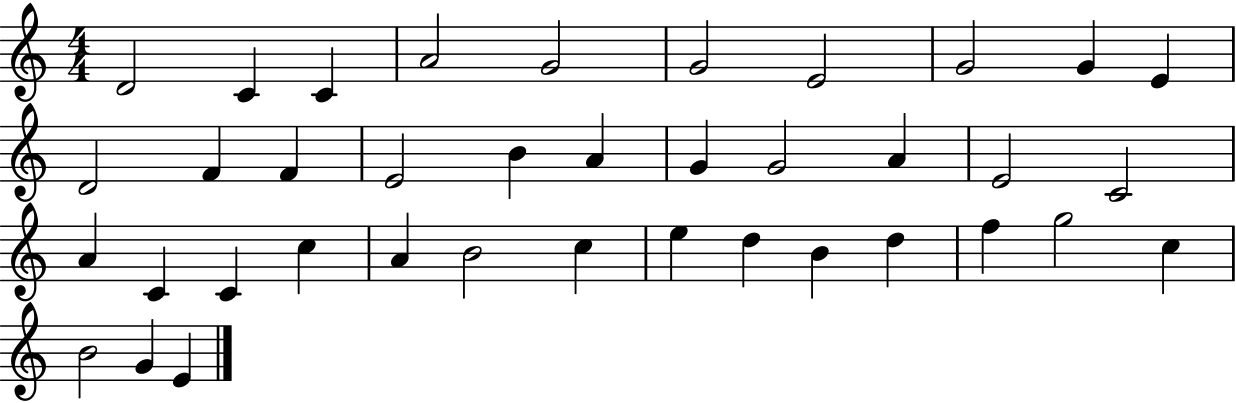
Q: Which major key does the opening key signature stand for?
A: C major